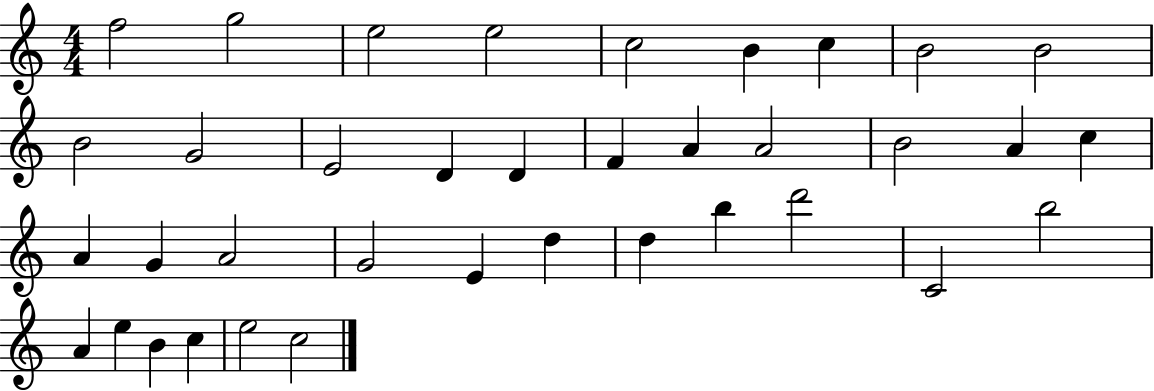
F5/h G5/h E5/h E5/h C5/h B4/q C5/q B4/h B4/h B4/h G4/h E4/h D4/q D4/q F4/q A4/q A4/h B4/h A4/q C5/q A4/q G4/q A4/h G4/h E4/q D5/q D5/q B5/q D6/h C4/h B5/h A4/q E5/q B4/q C5/q E5/h C5/h